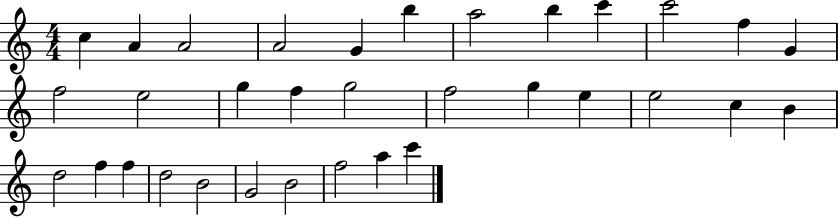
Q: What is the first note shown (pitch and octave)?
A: C5